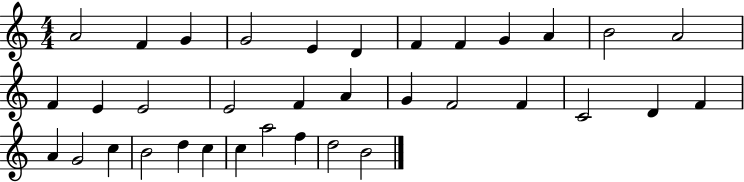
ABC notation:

X:1
T:
M:4/4
L:1/8
K:C
A4 F2 G2 | G4 E2 D2 | F2 F2 G2 A2 | B4 A4 |
F2 E2 E4 | E4 F2 A2 | G2 F4 F2 | C4 D2 F2 |
A2 G4 c2 | B4 d2 c2 | c2 a4 f2 | d4 B4 |]